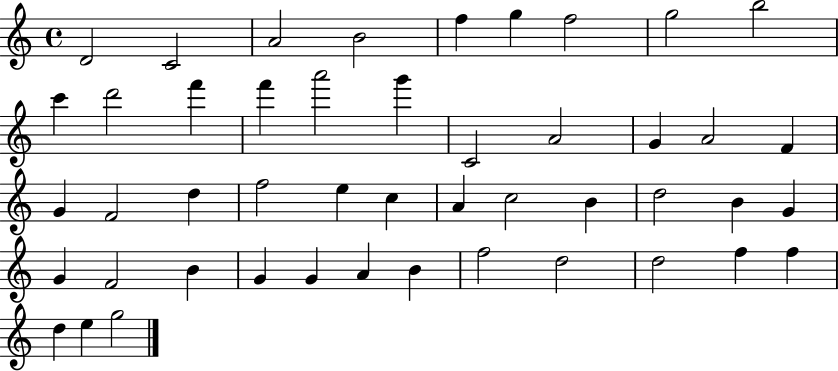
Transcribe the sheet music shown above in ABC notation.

X:1
T:
M:C
L:1/8
K:C
D4 C4 | A4 B4 | f2 g2 f4 | g4 b4 |
c'2 d'4 f'2 | f'2 a'4 g'2 | C4 A4 | G2 A4 F2 |
G2 F4 d2 | f4 e2 c2 | A2 c4 B2 | d4 B2 G2 |
G2 F4 B2 | G2 G2 A2 B2 | f4 d4 | d4 f2 f2 |
d2 e2 g4 |]